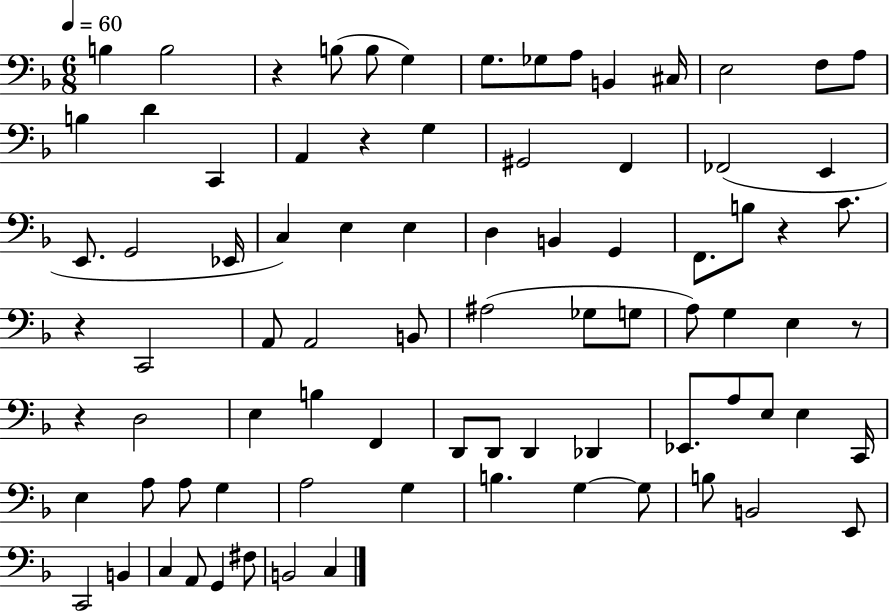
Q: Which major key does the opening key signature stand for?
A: F major